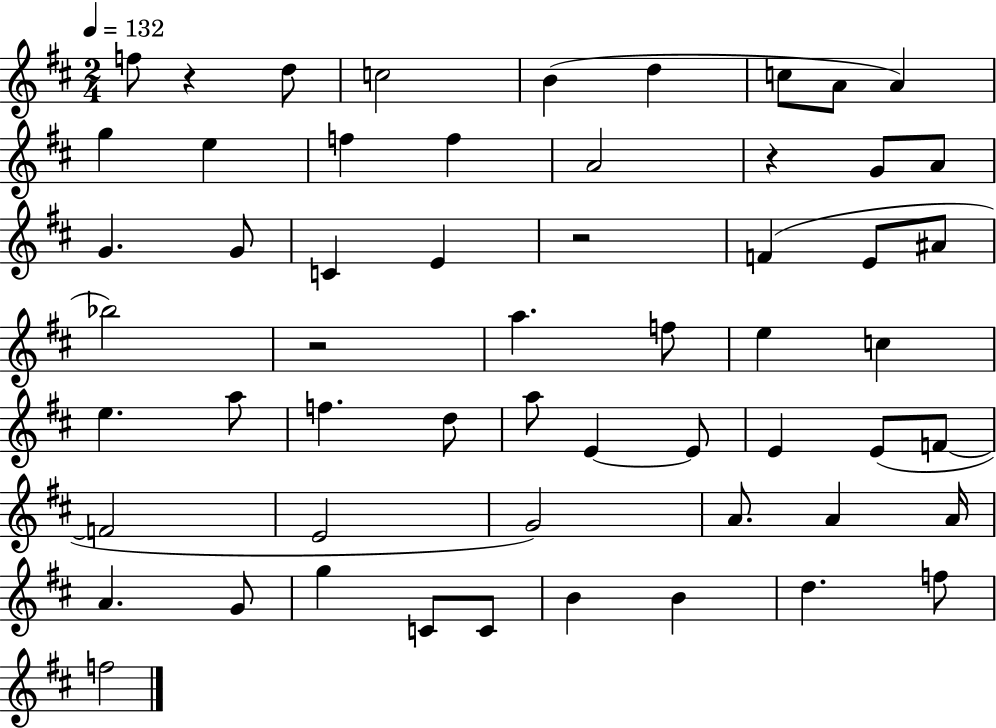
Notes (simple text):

F5/e R/q D5/e C5/h B4/q D5/q C5/e A4/e A4/q G5/q E5/q F5/q F5/q A4/h R/q G4/e A4/e G4/q. G4/e C4/q E4/q R/h F4/q E4/e A#4/e Bb5/h R/h A5/q. F5/e E5/q C5/q E5/q. A5/e F5/q. D5/e A5/e E4/q E4/e E4/q E4/e F4/e F4/h E4/h G4/h A4/e. A4/q A4/s A4/q. G4/e G5/q C4/e C4/e B4/q B4/q D5/q. F5/e F5/h